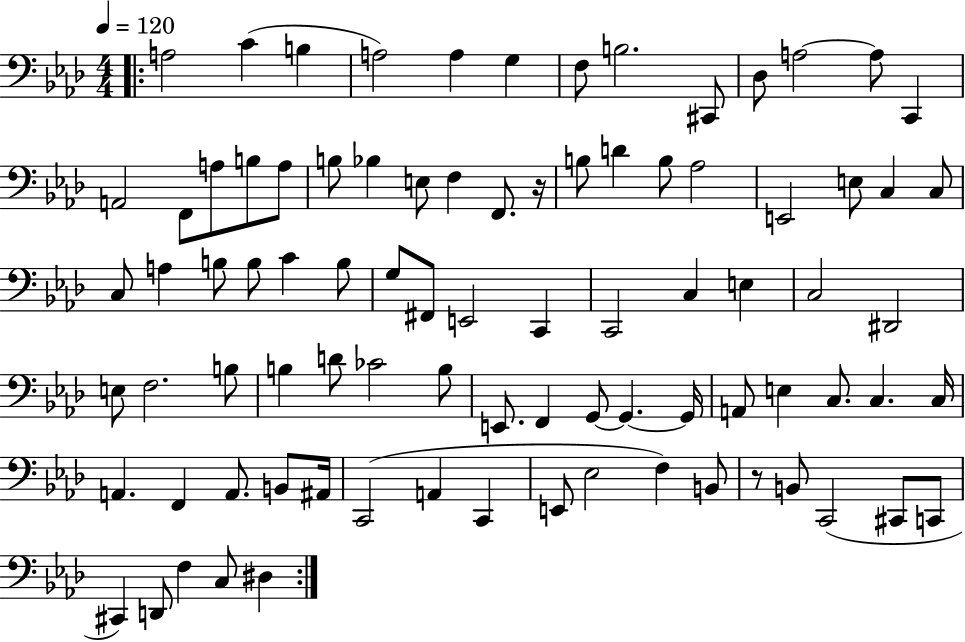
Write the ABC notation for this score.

X:1
T:
M:4/4
L:1/8
Q:1/4=120
K:Ab clef=bass
|: =A,4 (C2 =B,2 | =A,4) =A,2 G,2 | F, =B,6 ^C,, | D, =A,4- =A, C,,2 |
=A,,4 F,, =A, =B, =A, | =B, _B,2 =E, F,2 F,,3/2 z/2 | =B, =D2 =B, A,4 | =E,,4 =E, C,2 C, |
C, =A,2 =B, =B, C2 =B, | G, ^F,, =E,,4 C,,2 | C,,4 C,2 =E,2 | C,4 ^D,,4 |
=E, F,6 =B, | =B,2 =D _C4 =B, | =E,,3/2 F,,2 G,,- G,,3- G,,/2 | =A,, =E,2 C,3/2 C,3 C,/2 |
=A,,3 F,,2 =A,,3/2 =B,, ^A,,/2 | (C,,4 =A,,2 C,,2 | =E,, _E,4 F,2) =B,, | z =B,, (C,,4 ^C,, =C,, |
^C,,2) =D,, F,2 =C, ^D,2 :|